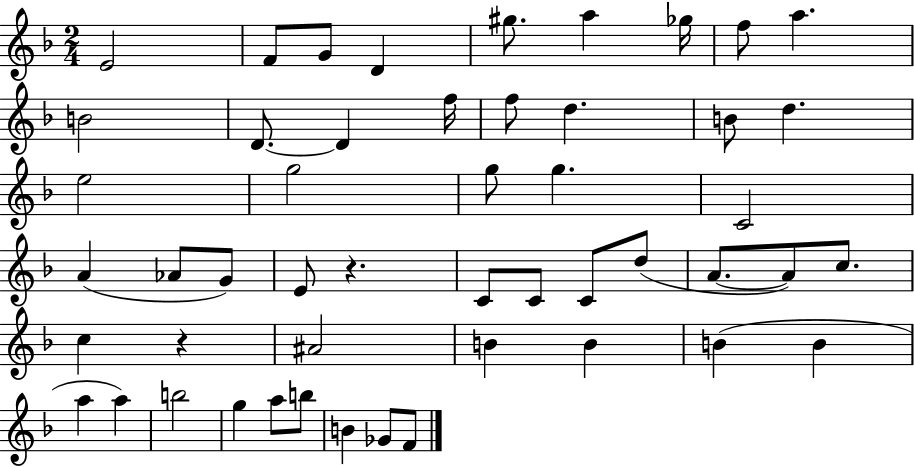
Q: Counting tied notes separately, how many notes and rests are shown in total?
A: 50